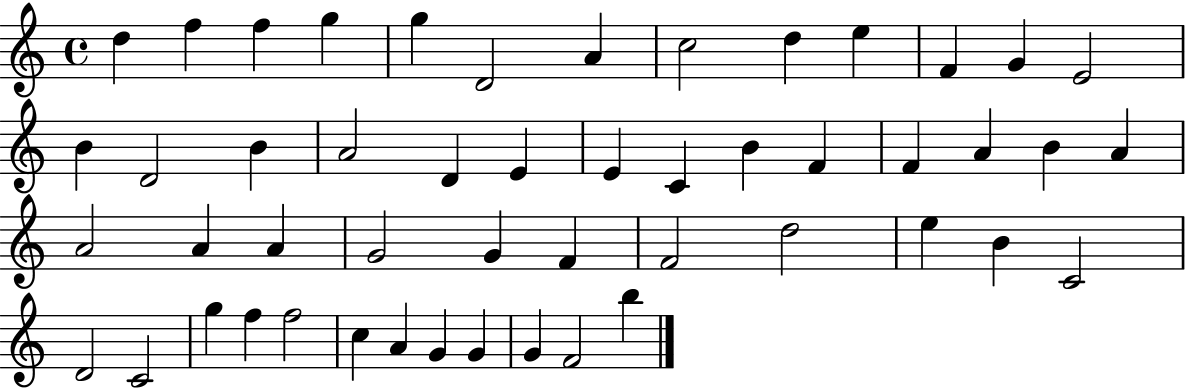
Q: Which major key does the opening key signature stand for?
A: C major